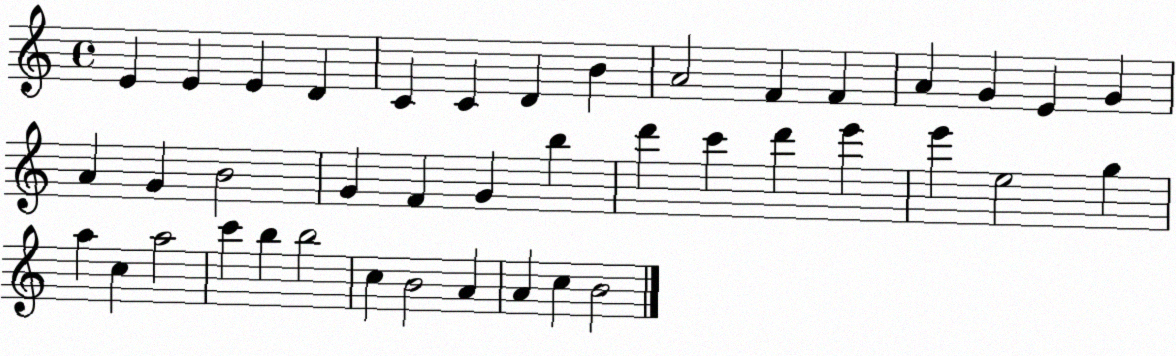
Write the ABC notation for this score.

X:1
T:
M:C
L:1/8
K:C
E2 E2 E2 D2 | C2 C2 D2 B2 | A4 F2 F2 | A2 G2 E2 G2 |
A2 G2 B4 | G2 F2 G2 b2 | d'2 c'2 d'2 e'2 | e'2 e4 g2 |
a2 c2 a4 | c'2 b2 b4 | c2 B4 A2 | A2 c2 B4 |]